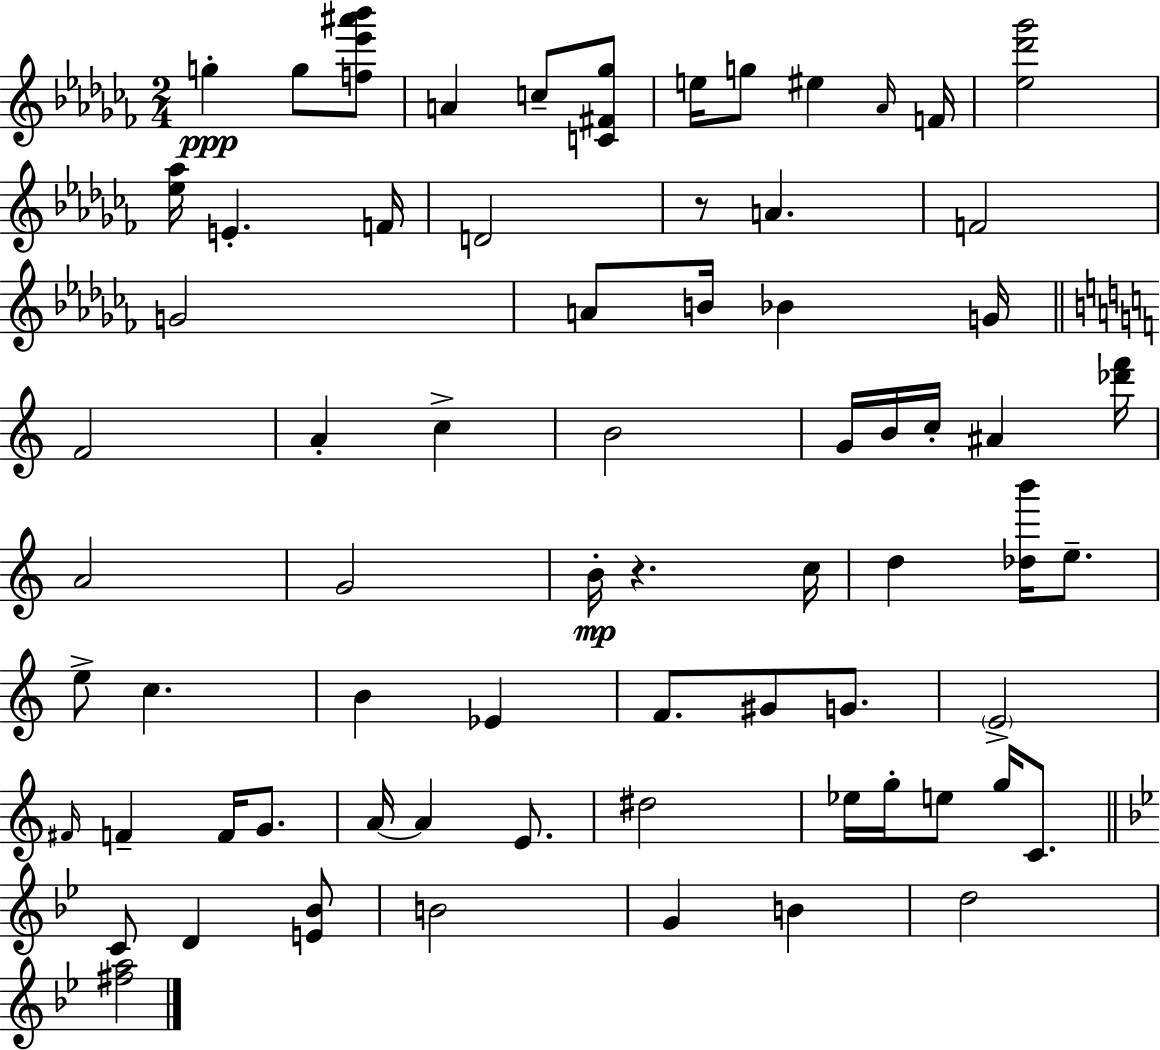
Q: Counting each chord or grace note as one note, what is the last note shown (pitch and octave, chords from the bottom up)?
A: [F#5,A5]